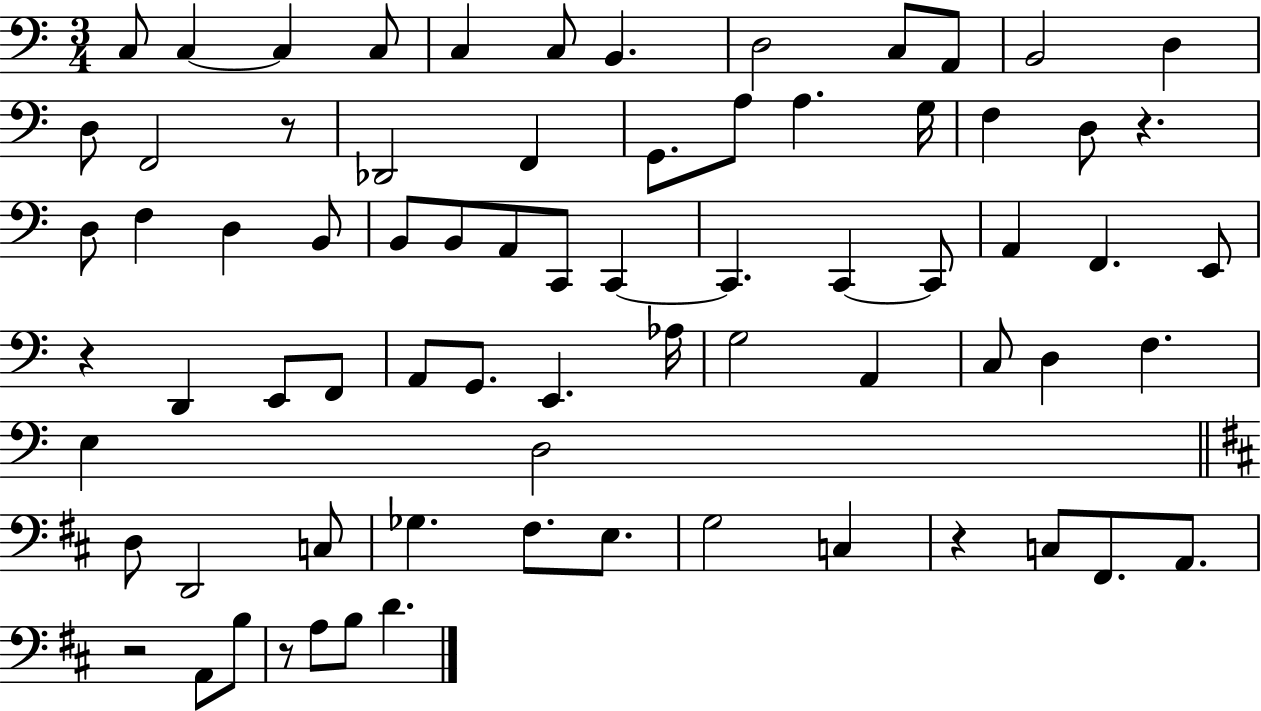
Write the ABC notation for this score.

X:1
T:
M:3/4
L:1/8
K:C clef=bass
C, C,2- C,2 C, | C,2 C, B,,3 | D,4 C, A,, | B,,4 D,2 |
D, F,,4 z | _D,,4 F,,2 | G,,3/2 A, A,3 G,/2 | F,2 D, z3 |
D, F,2 D,2 B,, | B,, B,, A,, C,, C,,2- | C,,3 C,,2- C,, | A,,2 F,,3 E,, |
z2 D,,2 E,, F,, | A,, G,,3/2 E,,3 _A,/2 | G,4 A,,2 | C, D,2 F,3 |
E,2 D,4 ||
K:Bm clef=bass
D, D,,4 =C, | _G,3 F,3/2 E,3/2 | G,4 =C,2 | z2 =C, F,,3/2 A,,3/2 |
z4 A,, B, | z A, B, D3 |]